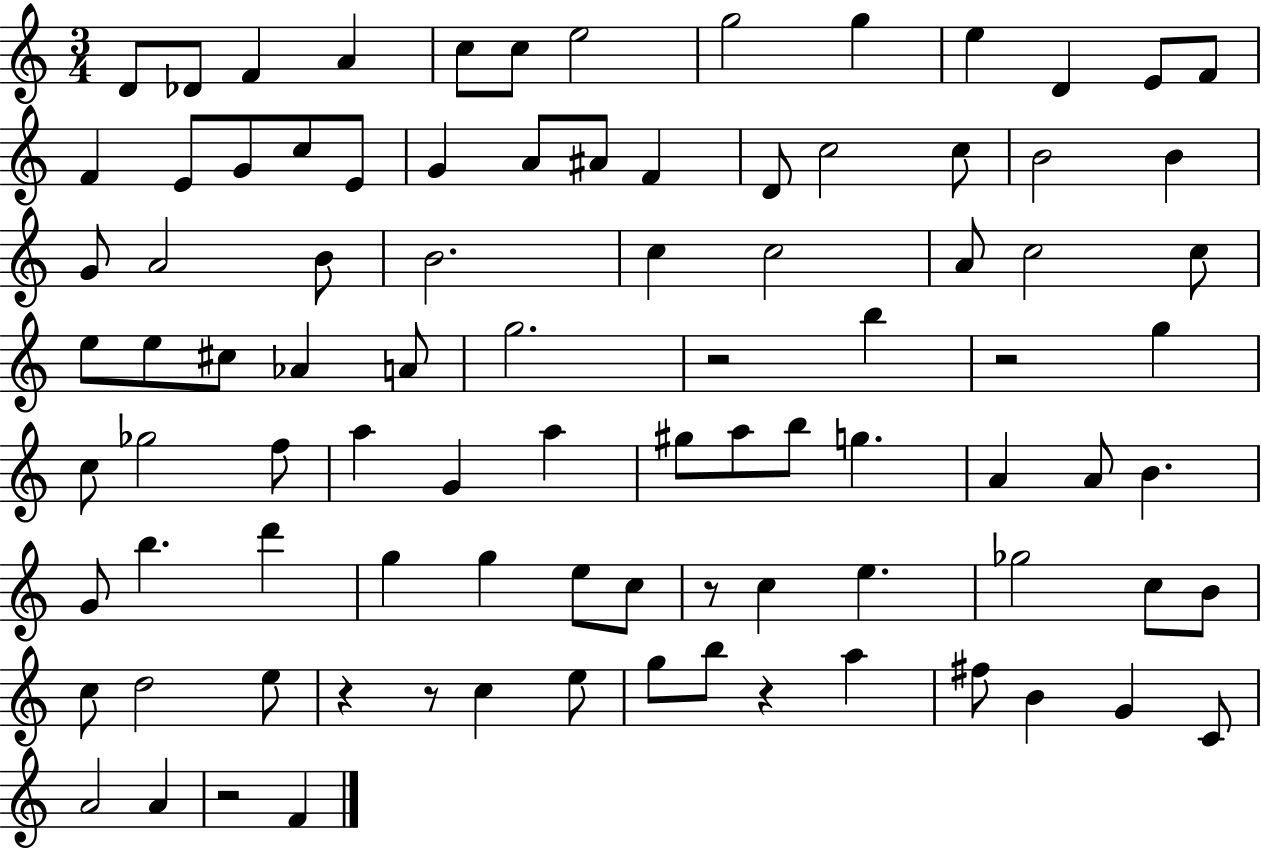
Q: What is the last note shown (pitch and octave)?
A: F4